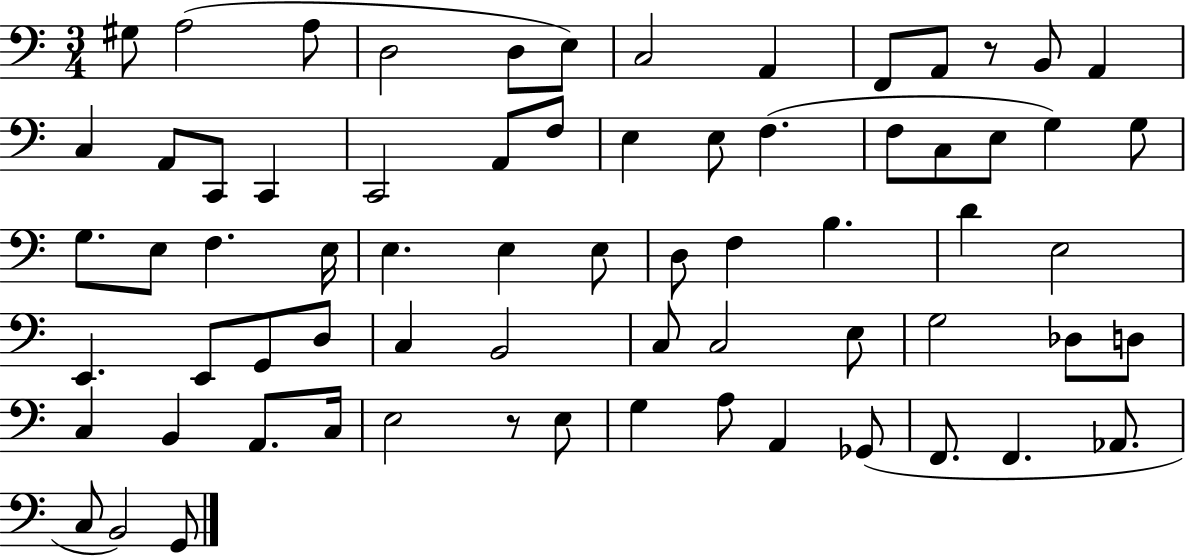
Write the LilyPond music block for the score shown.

{
  \clef bass
  \numericTimeSignature
  \time 3/4
  \key c \major
  gis8 a2( a8 | d2 d8 e8) | c2 a,4 | f,8 a,8 r8 b,8 a,4 | \break c4 a,8 c,8 c,4 | c,2 a,8 f8 | e4 e8 f4.( | f8 c8 e8 g4) g8 | \break g8. e8 f4. e16 | e4. e4 e8 | d8 f4 b4. | d'4 e2 | \break e,4. e,8 g,8 d8 | c4 b,2 | c8 c2 e8 | g2 des8 d8 | \break c4 b,4 a,8. c16 | e2 r8 e8 | g4 a8 a,4 ges,8( | f,8. f,4. aes,8. | \break c8 b,2) g,8 | \bar "|."
}